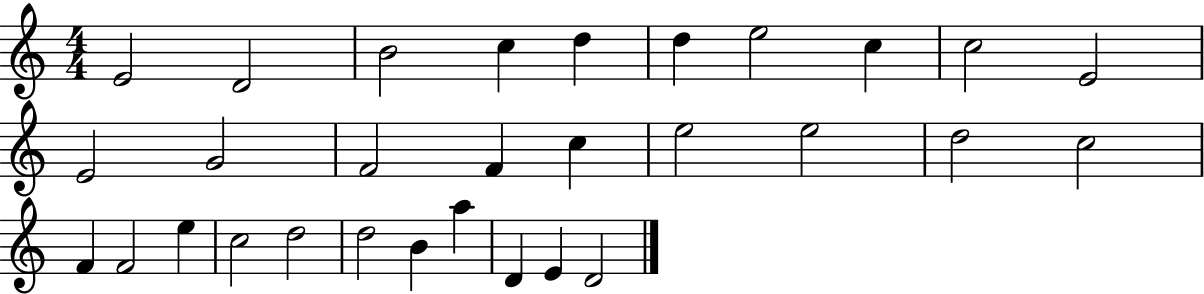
E4/h D4/h B4/h C5/q D5/q D5/q E5/h C5/q C5/h E4/h E4/h G4/h F4/h F4/q C5/q E5/h E5/h D5/h C5/h F4/q F4/h E5/q C5/h D5/h D5/h B4/q A5/q D4/q E4/q D4/h